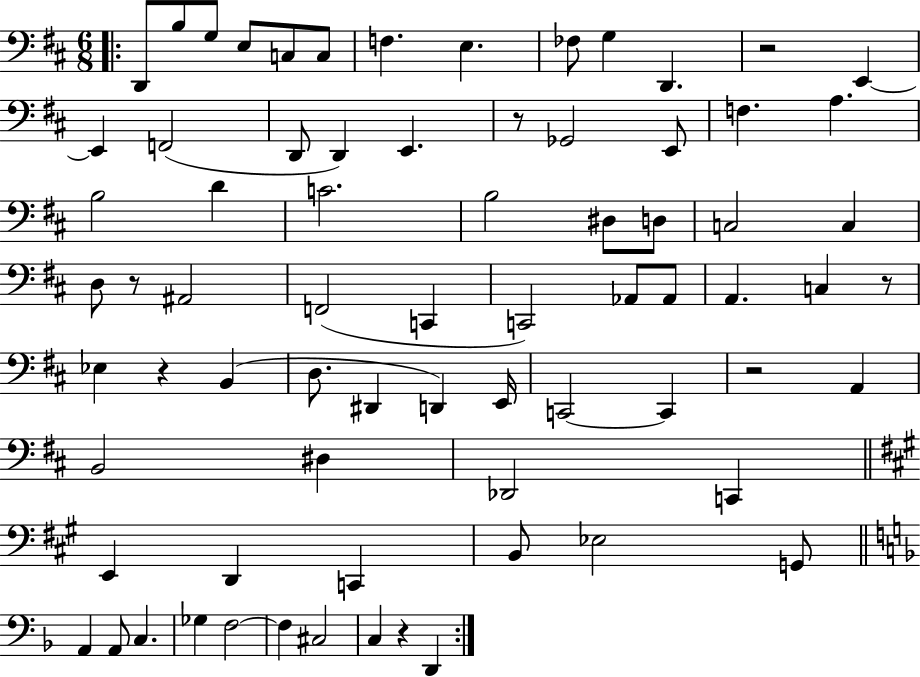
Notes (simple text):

D2/e B3/e G3/e E3/e C3/e C3/e F3/q. E3/q. Fb3/e G3/q D2/q. R/h E2/q E2/q F2/h D2/e D2/q E2/q. R/e Gb2/h E2/e F3/q. A3/q. B3/h D4/q C4/h. B3/h D#3/e D3/e C3/h C3/q D3/e R/e A#2/h F2/h C2/q C2/h Ab2/e Ab2/e A2/q. C3/q R/e Eb3/q R/q B2/q D3/e. D#2/q D2/q E2/s C2/h C2/q R/h A2/q B2/h D#3/q Db2/h C2/q E2/q D2/q C2/q B2/e Eb3/h G2/e A2/q A2/e C3/q. Gb3/q F3/h F3/q C#3/h C3/q R/q D2/q